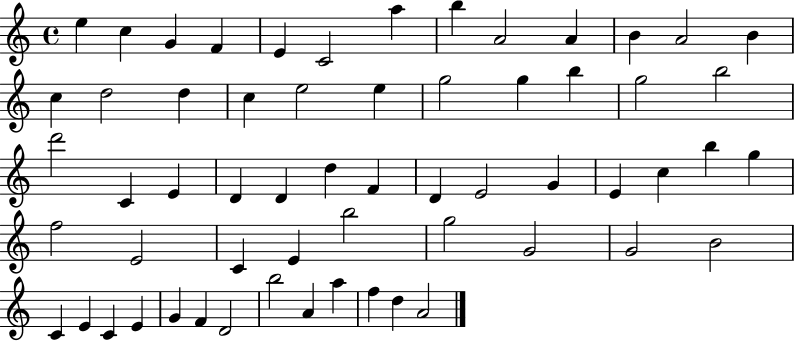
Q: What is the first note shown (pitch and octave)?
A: E5